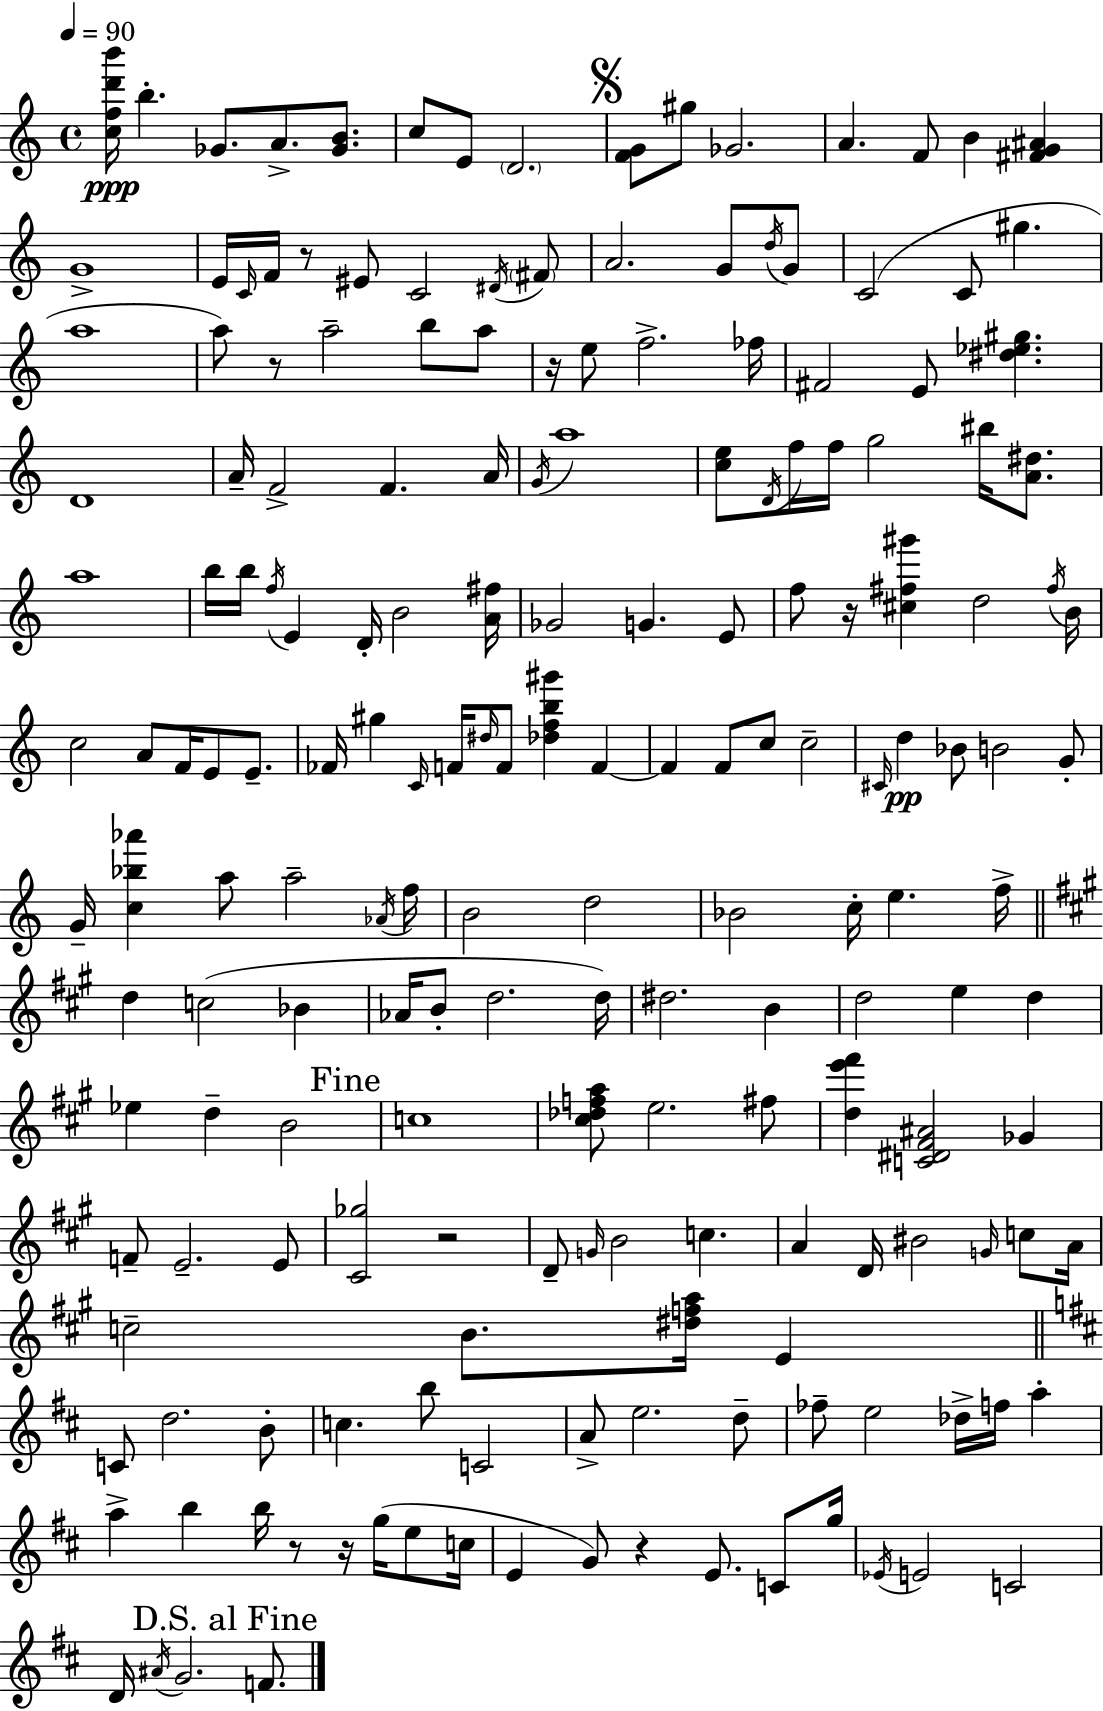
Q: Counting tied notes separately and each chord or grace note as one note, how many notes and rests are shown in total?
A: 185